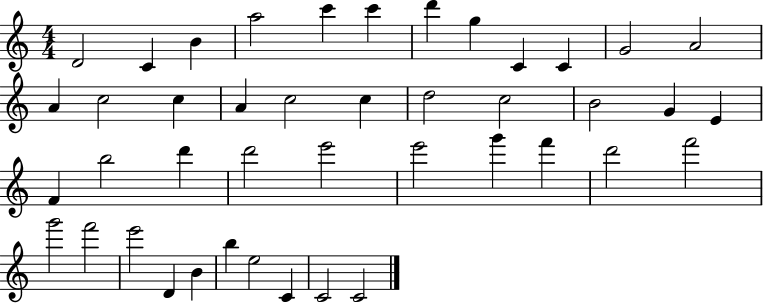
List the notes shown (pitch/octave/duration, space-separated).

D4/h C4/q B4/q A5/h C6/q C6/q D6/q G5/q C4/q C4/q G4/h A4/h A4/q C5/h C5/q A4/q C5/h C5/q D5/h C5/h B4/h G4/q E4/q F4/q B5/h D6/q D6/h E6/h E6/h G6/q F6/q D6/h F6/h G6/h F6/h E6/h D4/q B4/q B5/q E5/h C4/q C4/h C4/h